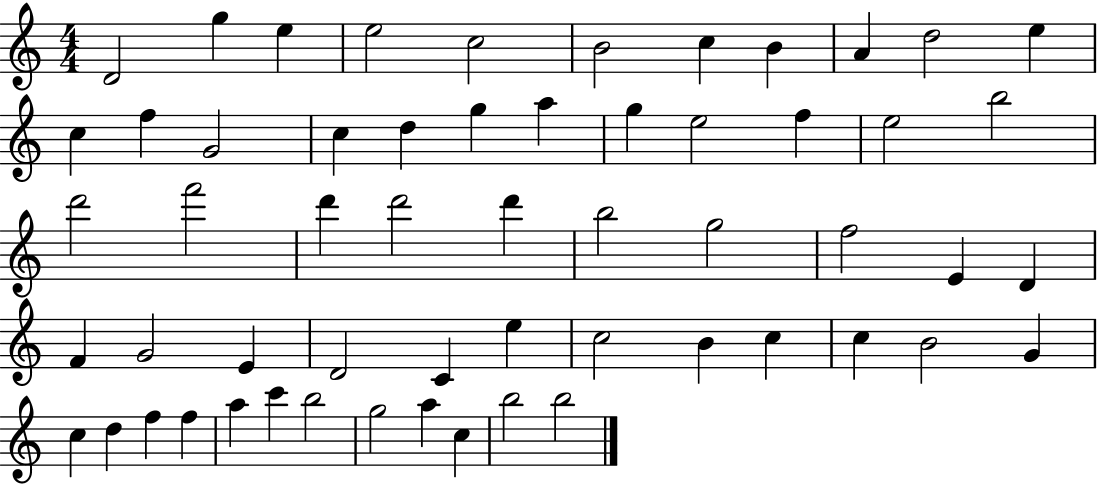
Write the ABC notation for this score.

X:1
T:
M:4/4
L:1/8
K:C
D4 g2 e2 | e4 c4 | B4 c2 B2 | A2 d4 e2 |
c2 f2 G4 | c2 d2 g2 a2 | g2 e4 f2 | e4 b4 |
d'4 f'4 | d'2 d'4 d'2 | b4 g4 | f4 E2 D2 |
F2 G4 E2 | D4 C2 e2 | c4 B2 c2 | c2 B4 G2 |
c2 d2 f2 f2 | a2 c'2 b4 | g4 a2 c2 | b4 b4 |]